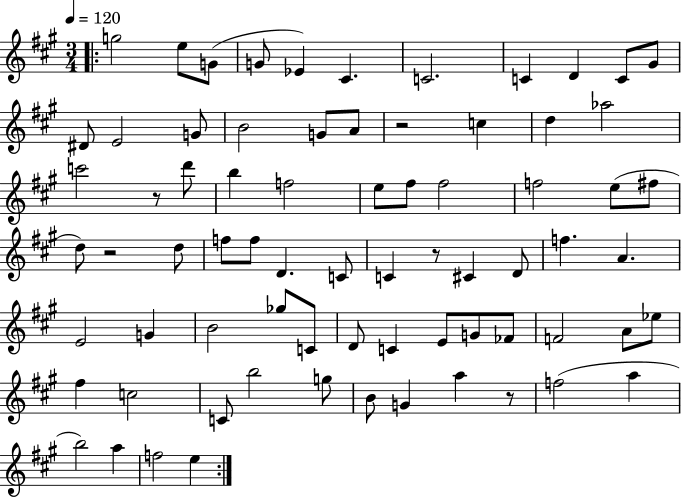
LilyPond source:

{
  \clef treble
  \numericTimeSignature
  \time 3/4
  \key a \major
  \tempo 4 = 120
  \repeat volta 2 { \bar ".|:" g''2 e''8 g'8( | g'8 ees'4) cis'4. | c'2. | c'4 d'4 c'8 gis'8 | \break dis'8 e'2 g'8 | b'2 g'8 a'8 | r2 c''4 | d''4 aes''2 | \break c'''2 r8 d'''8 | b''4 f''2 | e''8 fis''8 fis''2 | f''2 e''8( fis''8 | \break d''8) r2 d''8 | f''8 f''8 d'4. c'8 | c'4 r8 cis'4 d'8 | f''4. a'4. | \break e'2 g'4 | b'2 ges''8 c'8 | d'8 c'4 e'8 g'8 fes'8 | f'2 a'8 ees''8 | \break fis''4 c''2 | c'8 b''2 g''8 | b'8 g'4 a''4 r8 | f''2( a''4 | \break b''2) a''4 | f''2 e''4 | }
}